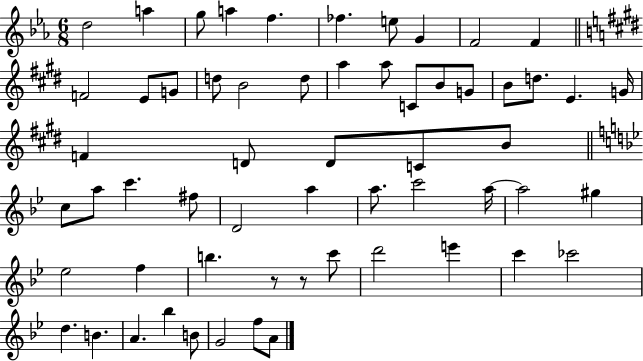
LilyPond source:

{
  \clef treble
  \numericTimeSignature
  \time 6/8
  \key ees \major
  d''2 a''4 | g''8 a''4 f''4. | fes''4. e''8 g'4 | f'2 f'4 | \break \bar "||" \break \key e \major f'2 e'8 g'8 | d''8 b'2 d''8 | a''4 a''8 c'8 b'8 g'8 | b'8 d''8. e'4. g'16 | \break f'4 d'8 d'8 c'8 b'8 | \bar "||" \break \key bes \major c''8 a''8 c'''4. fis''8 | d'2 a''4 | a''8. c'''2 a''16~ | a''2 gis''4 | \break ees''2 f''4 | b''4. r8 r8 c'''8 | d'''2 e'''4 | c'''4 ces'''2 | \break d''4. b'4. | a'4. bes''4 b'8 | g'2 f''8 a'8 | \bar "|."
}